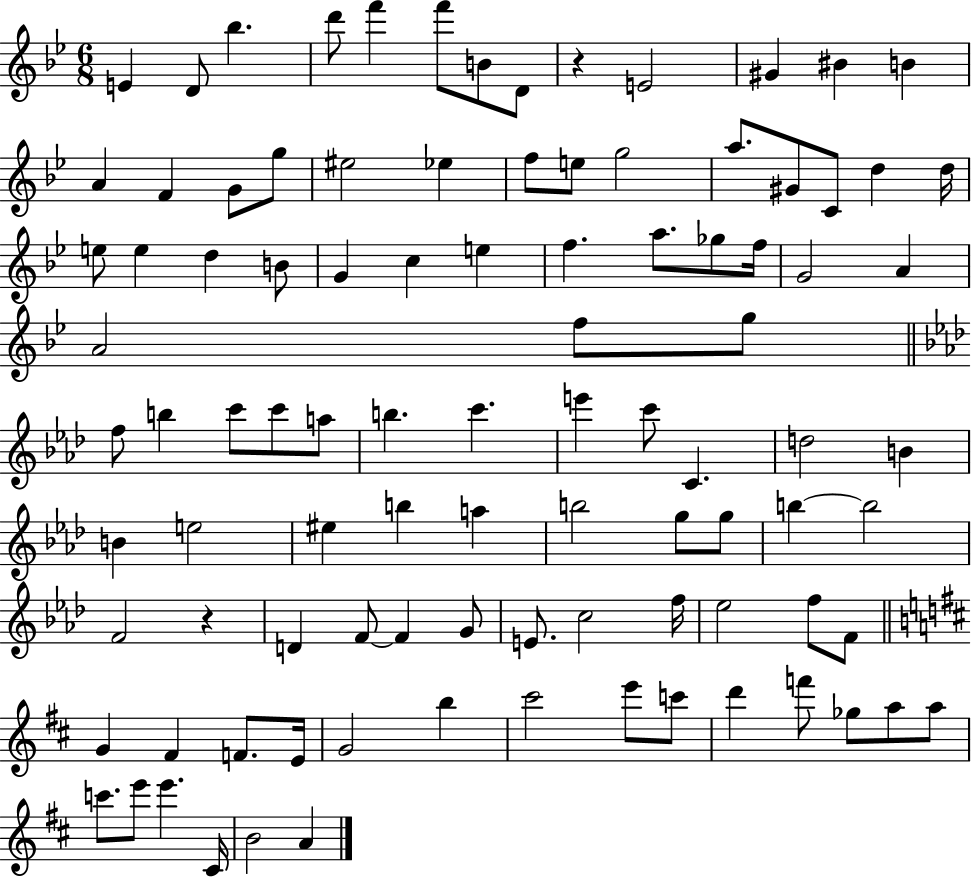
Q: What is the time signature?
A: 6/8